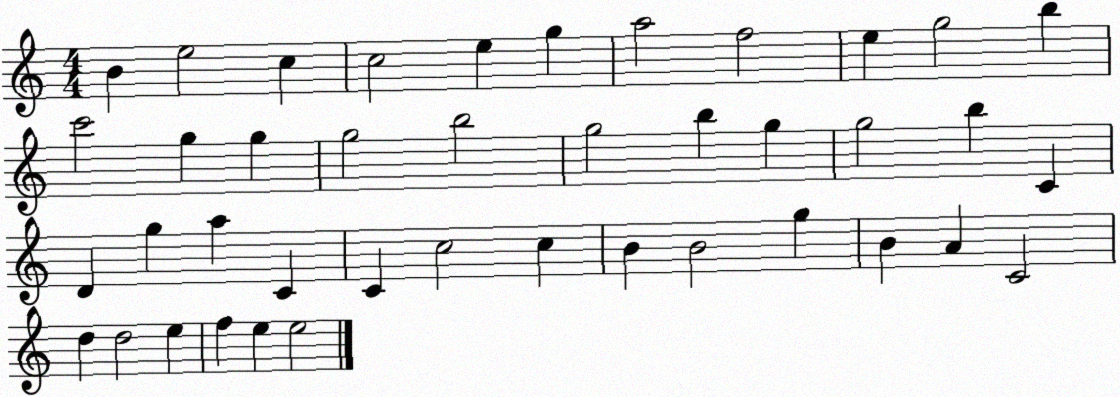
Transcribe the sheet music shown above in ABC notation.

X:1
T:
M:4/4
L:1/8
K:C
B2 e4 c2 | c4 e2 g2 | a4 f4 | e2 g4 b2 |
c'4 g2 g2 | g4 b4 | g4 b2 g2 | g4 b2 C2 |
D2 g2 a2 C2 | C2 c4 c2 | B2 B4 g2 | B2 A2 C4 |
d2 d4 e2 | f2 e2 e4 |]